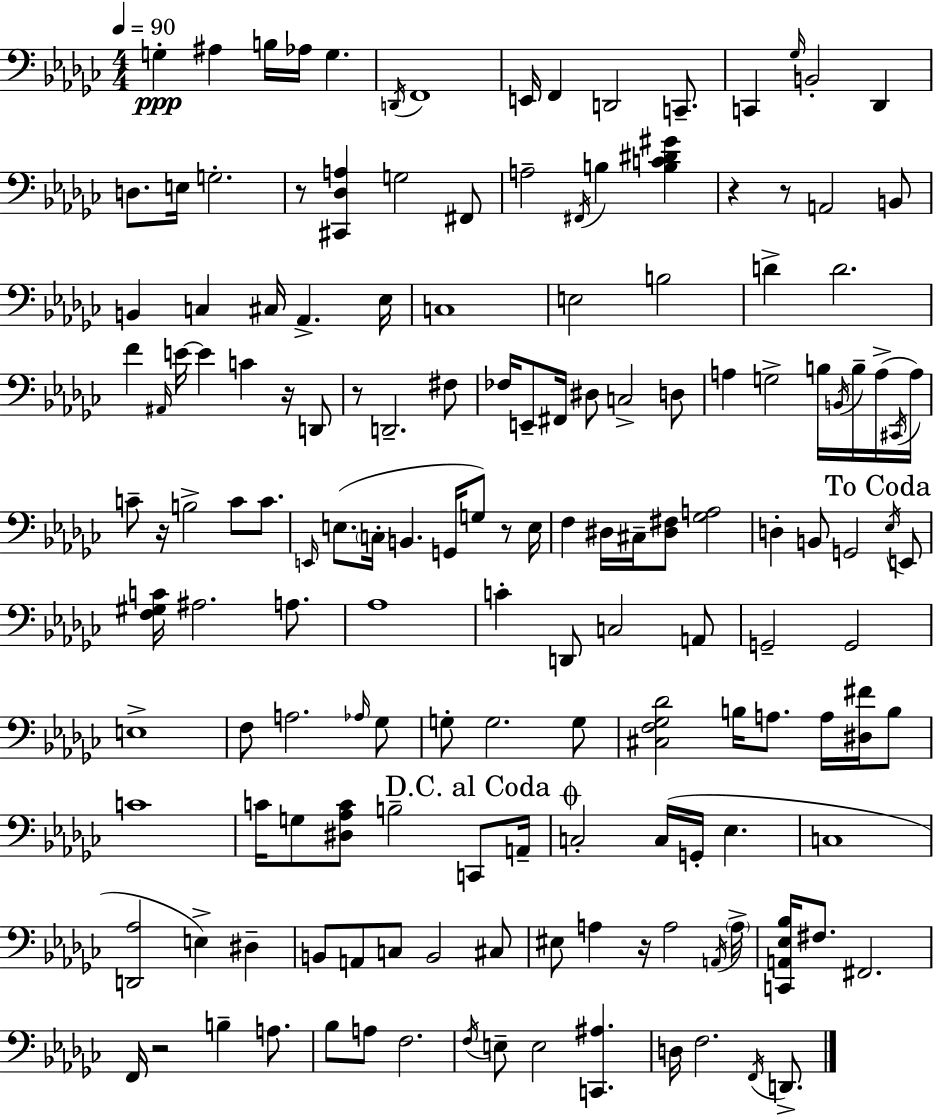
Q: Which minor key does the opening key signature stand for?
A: Eb minor